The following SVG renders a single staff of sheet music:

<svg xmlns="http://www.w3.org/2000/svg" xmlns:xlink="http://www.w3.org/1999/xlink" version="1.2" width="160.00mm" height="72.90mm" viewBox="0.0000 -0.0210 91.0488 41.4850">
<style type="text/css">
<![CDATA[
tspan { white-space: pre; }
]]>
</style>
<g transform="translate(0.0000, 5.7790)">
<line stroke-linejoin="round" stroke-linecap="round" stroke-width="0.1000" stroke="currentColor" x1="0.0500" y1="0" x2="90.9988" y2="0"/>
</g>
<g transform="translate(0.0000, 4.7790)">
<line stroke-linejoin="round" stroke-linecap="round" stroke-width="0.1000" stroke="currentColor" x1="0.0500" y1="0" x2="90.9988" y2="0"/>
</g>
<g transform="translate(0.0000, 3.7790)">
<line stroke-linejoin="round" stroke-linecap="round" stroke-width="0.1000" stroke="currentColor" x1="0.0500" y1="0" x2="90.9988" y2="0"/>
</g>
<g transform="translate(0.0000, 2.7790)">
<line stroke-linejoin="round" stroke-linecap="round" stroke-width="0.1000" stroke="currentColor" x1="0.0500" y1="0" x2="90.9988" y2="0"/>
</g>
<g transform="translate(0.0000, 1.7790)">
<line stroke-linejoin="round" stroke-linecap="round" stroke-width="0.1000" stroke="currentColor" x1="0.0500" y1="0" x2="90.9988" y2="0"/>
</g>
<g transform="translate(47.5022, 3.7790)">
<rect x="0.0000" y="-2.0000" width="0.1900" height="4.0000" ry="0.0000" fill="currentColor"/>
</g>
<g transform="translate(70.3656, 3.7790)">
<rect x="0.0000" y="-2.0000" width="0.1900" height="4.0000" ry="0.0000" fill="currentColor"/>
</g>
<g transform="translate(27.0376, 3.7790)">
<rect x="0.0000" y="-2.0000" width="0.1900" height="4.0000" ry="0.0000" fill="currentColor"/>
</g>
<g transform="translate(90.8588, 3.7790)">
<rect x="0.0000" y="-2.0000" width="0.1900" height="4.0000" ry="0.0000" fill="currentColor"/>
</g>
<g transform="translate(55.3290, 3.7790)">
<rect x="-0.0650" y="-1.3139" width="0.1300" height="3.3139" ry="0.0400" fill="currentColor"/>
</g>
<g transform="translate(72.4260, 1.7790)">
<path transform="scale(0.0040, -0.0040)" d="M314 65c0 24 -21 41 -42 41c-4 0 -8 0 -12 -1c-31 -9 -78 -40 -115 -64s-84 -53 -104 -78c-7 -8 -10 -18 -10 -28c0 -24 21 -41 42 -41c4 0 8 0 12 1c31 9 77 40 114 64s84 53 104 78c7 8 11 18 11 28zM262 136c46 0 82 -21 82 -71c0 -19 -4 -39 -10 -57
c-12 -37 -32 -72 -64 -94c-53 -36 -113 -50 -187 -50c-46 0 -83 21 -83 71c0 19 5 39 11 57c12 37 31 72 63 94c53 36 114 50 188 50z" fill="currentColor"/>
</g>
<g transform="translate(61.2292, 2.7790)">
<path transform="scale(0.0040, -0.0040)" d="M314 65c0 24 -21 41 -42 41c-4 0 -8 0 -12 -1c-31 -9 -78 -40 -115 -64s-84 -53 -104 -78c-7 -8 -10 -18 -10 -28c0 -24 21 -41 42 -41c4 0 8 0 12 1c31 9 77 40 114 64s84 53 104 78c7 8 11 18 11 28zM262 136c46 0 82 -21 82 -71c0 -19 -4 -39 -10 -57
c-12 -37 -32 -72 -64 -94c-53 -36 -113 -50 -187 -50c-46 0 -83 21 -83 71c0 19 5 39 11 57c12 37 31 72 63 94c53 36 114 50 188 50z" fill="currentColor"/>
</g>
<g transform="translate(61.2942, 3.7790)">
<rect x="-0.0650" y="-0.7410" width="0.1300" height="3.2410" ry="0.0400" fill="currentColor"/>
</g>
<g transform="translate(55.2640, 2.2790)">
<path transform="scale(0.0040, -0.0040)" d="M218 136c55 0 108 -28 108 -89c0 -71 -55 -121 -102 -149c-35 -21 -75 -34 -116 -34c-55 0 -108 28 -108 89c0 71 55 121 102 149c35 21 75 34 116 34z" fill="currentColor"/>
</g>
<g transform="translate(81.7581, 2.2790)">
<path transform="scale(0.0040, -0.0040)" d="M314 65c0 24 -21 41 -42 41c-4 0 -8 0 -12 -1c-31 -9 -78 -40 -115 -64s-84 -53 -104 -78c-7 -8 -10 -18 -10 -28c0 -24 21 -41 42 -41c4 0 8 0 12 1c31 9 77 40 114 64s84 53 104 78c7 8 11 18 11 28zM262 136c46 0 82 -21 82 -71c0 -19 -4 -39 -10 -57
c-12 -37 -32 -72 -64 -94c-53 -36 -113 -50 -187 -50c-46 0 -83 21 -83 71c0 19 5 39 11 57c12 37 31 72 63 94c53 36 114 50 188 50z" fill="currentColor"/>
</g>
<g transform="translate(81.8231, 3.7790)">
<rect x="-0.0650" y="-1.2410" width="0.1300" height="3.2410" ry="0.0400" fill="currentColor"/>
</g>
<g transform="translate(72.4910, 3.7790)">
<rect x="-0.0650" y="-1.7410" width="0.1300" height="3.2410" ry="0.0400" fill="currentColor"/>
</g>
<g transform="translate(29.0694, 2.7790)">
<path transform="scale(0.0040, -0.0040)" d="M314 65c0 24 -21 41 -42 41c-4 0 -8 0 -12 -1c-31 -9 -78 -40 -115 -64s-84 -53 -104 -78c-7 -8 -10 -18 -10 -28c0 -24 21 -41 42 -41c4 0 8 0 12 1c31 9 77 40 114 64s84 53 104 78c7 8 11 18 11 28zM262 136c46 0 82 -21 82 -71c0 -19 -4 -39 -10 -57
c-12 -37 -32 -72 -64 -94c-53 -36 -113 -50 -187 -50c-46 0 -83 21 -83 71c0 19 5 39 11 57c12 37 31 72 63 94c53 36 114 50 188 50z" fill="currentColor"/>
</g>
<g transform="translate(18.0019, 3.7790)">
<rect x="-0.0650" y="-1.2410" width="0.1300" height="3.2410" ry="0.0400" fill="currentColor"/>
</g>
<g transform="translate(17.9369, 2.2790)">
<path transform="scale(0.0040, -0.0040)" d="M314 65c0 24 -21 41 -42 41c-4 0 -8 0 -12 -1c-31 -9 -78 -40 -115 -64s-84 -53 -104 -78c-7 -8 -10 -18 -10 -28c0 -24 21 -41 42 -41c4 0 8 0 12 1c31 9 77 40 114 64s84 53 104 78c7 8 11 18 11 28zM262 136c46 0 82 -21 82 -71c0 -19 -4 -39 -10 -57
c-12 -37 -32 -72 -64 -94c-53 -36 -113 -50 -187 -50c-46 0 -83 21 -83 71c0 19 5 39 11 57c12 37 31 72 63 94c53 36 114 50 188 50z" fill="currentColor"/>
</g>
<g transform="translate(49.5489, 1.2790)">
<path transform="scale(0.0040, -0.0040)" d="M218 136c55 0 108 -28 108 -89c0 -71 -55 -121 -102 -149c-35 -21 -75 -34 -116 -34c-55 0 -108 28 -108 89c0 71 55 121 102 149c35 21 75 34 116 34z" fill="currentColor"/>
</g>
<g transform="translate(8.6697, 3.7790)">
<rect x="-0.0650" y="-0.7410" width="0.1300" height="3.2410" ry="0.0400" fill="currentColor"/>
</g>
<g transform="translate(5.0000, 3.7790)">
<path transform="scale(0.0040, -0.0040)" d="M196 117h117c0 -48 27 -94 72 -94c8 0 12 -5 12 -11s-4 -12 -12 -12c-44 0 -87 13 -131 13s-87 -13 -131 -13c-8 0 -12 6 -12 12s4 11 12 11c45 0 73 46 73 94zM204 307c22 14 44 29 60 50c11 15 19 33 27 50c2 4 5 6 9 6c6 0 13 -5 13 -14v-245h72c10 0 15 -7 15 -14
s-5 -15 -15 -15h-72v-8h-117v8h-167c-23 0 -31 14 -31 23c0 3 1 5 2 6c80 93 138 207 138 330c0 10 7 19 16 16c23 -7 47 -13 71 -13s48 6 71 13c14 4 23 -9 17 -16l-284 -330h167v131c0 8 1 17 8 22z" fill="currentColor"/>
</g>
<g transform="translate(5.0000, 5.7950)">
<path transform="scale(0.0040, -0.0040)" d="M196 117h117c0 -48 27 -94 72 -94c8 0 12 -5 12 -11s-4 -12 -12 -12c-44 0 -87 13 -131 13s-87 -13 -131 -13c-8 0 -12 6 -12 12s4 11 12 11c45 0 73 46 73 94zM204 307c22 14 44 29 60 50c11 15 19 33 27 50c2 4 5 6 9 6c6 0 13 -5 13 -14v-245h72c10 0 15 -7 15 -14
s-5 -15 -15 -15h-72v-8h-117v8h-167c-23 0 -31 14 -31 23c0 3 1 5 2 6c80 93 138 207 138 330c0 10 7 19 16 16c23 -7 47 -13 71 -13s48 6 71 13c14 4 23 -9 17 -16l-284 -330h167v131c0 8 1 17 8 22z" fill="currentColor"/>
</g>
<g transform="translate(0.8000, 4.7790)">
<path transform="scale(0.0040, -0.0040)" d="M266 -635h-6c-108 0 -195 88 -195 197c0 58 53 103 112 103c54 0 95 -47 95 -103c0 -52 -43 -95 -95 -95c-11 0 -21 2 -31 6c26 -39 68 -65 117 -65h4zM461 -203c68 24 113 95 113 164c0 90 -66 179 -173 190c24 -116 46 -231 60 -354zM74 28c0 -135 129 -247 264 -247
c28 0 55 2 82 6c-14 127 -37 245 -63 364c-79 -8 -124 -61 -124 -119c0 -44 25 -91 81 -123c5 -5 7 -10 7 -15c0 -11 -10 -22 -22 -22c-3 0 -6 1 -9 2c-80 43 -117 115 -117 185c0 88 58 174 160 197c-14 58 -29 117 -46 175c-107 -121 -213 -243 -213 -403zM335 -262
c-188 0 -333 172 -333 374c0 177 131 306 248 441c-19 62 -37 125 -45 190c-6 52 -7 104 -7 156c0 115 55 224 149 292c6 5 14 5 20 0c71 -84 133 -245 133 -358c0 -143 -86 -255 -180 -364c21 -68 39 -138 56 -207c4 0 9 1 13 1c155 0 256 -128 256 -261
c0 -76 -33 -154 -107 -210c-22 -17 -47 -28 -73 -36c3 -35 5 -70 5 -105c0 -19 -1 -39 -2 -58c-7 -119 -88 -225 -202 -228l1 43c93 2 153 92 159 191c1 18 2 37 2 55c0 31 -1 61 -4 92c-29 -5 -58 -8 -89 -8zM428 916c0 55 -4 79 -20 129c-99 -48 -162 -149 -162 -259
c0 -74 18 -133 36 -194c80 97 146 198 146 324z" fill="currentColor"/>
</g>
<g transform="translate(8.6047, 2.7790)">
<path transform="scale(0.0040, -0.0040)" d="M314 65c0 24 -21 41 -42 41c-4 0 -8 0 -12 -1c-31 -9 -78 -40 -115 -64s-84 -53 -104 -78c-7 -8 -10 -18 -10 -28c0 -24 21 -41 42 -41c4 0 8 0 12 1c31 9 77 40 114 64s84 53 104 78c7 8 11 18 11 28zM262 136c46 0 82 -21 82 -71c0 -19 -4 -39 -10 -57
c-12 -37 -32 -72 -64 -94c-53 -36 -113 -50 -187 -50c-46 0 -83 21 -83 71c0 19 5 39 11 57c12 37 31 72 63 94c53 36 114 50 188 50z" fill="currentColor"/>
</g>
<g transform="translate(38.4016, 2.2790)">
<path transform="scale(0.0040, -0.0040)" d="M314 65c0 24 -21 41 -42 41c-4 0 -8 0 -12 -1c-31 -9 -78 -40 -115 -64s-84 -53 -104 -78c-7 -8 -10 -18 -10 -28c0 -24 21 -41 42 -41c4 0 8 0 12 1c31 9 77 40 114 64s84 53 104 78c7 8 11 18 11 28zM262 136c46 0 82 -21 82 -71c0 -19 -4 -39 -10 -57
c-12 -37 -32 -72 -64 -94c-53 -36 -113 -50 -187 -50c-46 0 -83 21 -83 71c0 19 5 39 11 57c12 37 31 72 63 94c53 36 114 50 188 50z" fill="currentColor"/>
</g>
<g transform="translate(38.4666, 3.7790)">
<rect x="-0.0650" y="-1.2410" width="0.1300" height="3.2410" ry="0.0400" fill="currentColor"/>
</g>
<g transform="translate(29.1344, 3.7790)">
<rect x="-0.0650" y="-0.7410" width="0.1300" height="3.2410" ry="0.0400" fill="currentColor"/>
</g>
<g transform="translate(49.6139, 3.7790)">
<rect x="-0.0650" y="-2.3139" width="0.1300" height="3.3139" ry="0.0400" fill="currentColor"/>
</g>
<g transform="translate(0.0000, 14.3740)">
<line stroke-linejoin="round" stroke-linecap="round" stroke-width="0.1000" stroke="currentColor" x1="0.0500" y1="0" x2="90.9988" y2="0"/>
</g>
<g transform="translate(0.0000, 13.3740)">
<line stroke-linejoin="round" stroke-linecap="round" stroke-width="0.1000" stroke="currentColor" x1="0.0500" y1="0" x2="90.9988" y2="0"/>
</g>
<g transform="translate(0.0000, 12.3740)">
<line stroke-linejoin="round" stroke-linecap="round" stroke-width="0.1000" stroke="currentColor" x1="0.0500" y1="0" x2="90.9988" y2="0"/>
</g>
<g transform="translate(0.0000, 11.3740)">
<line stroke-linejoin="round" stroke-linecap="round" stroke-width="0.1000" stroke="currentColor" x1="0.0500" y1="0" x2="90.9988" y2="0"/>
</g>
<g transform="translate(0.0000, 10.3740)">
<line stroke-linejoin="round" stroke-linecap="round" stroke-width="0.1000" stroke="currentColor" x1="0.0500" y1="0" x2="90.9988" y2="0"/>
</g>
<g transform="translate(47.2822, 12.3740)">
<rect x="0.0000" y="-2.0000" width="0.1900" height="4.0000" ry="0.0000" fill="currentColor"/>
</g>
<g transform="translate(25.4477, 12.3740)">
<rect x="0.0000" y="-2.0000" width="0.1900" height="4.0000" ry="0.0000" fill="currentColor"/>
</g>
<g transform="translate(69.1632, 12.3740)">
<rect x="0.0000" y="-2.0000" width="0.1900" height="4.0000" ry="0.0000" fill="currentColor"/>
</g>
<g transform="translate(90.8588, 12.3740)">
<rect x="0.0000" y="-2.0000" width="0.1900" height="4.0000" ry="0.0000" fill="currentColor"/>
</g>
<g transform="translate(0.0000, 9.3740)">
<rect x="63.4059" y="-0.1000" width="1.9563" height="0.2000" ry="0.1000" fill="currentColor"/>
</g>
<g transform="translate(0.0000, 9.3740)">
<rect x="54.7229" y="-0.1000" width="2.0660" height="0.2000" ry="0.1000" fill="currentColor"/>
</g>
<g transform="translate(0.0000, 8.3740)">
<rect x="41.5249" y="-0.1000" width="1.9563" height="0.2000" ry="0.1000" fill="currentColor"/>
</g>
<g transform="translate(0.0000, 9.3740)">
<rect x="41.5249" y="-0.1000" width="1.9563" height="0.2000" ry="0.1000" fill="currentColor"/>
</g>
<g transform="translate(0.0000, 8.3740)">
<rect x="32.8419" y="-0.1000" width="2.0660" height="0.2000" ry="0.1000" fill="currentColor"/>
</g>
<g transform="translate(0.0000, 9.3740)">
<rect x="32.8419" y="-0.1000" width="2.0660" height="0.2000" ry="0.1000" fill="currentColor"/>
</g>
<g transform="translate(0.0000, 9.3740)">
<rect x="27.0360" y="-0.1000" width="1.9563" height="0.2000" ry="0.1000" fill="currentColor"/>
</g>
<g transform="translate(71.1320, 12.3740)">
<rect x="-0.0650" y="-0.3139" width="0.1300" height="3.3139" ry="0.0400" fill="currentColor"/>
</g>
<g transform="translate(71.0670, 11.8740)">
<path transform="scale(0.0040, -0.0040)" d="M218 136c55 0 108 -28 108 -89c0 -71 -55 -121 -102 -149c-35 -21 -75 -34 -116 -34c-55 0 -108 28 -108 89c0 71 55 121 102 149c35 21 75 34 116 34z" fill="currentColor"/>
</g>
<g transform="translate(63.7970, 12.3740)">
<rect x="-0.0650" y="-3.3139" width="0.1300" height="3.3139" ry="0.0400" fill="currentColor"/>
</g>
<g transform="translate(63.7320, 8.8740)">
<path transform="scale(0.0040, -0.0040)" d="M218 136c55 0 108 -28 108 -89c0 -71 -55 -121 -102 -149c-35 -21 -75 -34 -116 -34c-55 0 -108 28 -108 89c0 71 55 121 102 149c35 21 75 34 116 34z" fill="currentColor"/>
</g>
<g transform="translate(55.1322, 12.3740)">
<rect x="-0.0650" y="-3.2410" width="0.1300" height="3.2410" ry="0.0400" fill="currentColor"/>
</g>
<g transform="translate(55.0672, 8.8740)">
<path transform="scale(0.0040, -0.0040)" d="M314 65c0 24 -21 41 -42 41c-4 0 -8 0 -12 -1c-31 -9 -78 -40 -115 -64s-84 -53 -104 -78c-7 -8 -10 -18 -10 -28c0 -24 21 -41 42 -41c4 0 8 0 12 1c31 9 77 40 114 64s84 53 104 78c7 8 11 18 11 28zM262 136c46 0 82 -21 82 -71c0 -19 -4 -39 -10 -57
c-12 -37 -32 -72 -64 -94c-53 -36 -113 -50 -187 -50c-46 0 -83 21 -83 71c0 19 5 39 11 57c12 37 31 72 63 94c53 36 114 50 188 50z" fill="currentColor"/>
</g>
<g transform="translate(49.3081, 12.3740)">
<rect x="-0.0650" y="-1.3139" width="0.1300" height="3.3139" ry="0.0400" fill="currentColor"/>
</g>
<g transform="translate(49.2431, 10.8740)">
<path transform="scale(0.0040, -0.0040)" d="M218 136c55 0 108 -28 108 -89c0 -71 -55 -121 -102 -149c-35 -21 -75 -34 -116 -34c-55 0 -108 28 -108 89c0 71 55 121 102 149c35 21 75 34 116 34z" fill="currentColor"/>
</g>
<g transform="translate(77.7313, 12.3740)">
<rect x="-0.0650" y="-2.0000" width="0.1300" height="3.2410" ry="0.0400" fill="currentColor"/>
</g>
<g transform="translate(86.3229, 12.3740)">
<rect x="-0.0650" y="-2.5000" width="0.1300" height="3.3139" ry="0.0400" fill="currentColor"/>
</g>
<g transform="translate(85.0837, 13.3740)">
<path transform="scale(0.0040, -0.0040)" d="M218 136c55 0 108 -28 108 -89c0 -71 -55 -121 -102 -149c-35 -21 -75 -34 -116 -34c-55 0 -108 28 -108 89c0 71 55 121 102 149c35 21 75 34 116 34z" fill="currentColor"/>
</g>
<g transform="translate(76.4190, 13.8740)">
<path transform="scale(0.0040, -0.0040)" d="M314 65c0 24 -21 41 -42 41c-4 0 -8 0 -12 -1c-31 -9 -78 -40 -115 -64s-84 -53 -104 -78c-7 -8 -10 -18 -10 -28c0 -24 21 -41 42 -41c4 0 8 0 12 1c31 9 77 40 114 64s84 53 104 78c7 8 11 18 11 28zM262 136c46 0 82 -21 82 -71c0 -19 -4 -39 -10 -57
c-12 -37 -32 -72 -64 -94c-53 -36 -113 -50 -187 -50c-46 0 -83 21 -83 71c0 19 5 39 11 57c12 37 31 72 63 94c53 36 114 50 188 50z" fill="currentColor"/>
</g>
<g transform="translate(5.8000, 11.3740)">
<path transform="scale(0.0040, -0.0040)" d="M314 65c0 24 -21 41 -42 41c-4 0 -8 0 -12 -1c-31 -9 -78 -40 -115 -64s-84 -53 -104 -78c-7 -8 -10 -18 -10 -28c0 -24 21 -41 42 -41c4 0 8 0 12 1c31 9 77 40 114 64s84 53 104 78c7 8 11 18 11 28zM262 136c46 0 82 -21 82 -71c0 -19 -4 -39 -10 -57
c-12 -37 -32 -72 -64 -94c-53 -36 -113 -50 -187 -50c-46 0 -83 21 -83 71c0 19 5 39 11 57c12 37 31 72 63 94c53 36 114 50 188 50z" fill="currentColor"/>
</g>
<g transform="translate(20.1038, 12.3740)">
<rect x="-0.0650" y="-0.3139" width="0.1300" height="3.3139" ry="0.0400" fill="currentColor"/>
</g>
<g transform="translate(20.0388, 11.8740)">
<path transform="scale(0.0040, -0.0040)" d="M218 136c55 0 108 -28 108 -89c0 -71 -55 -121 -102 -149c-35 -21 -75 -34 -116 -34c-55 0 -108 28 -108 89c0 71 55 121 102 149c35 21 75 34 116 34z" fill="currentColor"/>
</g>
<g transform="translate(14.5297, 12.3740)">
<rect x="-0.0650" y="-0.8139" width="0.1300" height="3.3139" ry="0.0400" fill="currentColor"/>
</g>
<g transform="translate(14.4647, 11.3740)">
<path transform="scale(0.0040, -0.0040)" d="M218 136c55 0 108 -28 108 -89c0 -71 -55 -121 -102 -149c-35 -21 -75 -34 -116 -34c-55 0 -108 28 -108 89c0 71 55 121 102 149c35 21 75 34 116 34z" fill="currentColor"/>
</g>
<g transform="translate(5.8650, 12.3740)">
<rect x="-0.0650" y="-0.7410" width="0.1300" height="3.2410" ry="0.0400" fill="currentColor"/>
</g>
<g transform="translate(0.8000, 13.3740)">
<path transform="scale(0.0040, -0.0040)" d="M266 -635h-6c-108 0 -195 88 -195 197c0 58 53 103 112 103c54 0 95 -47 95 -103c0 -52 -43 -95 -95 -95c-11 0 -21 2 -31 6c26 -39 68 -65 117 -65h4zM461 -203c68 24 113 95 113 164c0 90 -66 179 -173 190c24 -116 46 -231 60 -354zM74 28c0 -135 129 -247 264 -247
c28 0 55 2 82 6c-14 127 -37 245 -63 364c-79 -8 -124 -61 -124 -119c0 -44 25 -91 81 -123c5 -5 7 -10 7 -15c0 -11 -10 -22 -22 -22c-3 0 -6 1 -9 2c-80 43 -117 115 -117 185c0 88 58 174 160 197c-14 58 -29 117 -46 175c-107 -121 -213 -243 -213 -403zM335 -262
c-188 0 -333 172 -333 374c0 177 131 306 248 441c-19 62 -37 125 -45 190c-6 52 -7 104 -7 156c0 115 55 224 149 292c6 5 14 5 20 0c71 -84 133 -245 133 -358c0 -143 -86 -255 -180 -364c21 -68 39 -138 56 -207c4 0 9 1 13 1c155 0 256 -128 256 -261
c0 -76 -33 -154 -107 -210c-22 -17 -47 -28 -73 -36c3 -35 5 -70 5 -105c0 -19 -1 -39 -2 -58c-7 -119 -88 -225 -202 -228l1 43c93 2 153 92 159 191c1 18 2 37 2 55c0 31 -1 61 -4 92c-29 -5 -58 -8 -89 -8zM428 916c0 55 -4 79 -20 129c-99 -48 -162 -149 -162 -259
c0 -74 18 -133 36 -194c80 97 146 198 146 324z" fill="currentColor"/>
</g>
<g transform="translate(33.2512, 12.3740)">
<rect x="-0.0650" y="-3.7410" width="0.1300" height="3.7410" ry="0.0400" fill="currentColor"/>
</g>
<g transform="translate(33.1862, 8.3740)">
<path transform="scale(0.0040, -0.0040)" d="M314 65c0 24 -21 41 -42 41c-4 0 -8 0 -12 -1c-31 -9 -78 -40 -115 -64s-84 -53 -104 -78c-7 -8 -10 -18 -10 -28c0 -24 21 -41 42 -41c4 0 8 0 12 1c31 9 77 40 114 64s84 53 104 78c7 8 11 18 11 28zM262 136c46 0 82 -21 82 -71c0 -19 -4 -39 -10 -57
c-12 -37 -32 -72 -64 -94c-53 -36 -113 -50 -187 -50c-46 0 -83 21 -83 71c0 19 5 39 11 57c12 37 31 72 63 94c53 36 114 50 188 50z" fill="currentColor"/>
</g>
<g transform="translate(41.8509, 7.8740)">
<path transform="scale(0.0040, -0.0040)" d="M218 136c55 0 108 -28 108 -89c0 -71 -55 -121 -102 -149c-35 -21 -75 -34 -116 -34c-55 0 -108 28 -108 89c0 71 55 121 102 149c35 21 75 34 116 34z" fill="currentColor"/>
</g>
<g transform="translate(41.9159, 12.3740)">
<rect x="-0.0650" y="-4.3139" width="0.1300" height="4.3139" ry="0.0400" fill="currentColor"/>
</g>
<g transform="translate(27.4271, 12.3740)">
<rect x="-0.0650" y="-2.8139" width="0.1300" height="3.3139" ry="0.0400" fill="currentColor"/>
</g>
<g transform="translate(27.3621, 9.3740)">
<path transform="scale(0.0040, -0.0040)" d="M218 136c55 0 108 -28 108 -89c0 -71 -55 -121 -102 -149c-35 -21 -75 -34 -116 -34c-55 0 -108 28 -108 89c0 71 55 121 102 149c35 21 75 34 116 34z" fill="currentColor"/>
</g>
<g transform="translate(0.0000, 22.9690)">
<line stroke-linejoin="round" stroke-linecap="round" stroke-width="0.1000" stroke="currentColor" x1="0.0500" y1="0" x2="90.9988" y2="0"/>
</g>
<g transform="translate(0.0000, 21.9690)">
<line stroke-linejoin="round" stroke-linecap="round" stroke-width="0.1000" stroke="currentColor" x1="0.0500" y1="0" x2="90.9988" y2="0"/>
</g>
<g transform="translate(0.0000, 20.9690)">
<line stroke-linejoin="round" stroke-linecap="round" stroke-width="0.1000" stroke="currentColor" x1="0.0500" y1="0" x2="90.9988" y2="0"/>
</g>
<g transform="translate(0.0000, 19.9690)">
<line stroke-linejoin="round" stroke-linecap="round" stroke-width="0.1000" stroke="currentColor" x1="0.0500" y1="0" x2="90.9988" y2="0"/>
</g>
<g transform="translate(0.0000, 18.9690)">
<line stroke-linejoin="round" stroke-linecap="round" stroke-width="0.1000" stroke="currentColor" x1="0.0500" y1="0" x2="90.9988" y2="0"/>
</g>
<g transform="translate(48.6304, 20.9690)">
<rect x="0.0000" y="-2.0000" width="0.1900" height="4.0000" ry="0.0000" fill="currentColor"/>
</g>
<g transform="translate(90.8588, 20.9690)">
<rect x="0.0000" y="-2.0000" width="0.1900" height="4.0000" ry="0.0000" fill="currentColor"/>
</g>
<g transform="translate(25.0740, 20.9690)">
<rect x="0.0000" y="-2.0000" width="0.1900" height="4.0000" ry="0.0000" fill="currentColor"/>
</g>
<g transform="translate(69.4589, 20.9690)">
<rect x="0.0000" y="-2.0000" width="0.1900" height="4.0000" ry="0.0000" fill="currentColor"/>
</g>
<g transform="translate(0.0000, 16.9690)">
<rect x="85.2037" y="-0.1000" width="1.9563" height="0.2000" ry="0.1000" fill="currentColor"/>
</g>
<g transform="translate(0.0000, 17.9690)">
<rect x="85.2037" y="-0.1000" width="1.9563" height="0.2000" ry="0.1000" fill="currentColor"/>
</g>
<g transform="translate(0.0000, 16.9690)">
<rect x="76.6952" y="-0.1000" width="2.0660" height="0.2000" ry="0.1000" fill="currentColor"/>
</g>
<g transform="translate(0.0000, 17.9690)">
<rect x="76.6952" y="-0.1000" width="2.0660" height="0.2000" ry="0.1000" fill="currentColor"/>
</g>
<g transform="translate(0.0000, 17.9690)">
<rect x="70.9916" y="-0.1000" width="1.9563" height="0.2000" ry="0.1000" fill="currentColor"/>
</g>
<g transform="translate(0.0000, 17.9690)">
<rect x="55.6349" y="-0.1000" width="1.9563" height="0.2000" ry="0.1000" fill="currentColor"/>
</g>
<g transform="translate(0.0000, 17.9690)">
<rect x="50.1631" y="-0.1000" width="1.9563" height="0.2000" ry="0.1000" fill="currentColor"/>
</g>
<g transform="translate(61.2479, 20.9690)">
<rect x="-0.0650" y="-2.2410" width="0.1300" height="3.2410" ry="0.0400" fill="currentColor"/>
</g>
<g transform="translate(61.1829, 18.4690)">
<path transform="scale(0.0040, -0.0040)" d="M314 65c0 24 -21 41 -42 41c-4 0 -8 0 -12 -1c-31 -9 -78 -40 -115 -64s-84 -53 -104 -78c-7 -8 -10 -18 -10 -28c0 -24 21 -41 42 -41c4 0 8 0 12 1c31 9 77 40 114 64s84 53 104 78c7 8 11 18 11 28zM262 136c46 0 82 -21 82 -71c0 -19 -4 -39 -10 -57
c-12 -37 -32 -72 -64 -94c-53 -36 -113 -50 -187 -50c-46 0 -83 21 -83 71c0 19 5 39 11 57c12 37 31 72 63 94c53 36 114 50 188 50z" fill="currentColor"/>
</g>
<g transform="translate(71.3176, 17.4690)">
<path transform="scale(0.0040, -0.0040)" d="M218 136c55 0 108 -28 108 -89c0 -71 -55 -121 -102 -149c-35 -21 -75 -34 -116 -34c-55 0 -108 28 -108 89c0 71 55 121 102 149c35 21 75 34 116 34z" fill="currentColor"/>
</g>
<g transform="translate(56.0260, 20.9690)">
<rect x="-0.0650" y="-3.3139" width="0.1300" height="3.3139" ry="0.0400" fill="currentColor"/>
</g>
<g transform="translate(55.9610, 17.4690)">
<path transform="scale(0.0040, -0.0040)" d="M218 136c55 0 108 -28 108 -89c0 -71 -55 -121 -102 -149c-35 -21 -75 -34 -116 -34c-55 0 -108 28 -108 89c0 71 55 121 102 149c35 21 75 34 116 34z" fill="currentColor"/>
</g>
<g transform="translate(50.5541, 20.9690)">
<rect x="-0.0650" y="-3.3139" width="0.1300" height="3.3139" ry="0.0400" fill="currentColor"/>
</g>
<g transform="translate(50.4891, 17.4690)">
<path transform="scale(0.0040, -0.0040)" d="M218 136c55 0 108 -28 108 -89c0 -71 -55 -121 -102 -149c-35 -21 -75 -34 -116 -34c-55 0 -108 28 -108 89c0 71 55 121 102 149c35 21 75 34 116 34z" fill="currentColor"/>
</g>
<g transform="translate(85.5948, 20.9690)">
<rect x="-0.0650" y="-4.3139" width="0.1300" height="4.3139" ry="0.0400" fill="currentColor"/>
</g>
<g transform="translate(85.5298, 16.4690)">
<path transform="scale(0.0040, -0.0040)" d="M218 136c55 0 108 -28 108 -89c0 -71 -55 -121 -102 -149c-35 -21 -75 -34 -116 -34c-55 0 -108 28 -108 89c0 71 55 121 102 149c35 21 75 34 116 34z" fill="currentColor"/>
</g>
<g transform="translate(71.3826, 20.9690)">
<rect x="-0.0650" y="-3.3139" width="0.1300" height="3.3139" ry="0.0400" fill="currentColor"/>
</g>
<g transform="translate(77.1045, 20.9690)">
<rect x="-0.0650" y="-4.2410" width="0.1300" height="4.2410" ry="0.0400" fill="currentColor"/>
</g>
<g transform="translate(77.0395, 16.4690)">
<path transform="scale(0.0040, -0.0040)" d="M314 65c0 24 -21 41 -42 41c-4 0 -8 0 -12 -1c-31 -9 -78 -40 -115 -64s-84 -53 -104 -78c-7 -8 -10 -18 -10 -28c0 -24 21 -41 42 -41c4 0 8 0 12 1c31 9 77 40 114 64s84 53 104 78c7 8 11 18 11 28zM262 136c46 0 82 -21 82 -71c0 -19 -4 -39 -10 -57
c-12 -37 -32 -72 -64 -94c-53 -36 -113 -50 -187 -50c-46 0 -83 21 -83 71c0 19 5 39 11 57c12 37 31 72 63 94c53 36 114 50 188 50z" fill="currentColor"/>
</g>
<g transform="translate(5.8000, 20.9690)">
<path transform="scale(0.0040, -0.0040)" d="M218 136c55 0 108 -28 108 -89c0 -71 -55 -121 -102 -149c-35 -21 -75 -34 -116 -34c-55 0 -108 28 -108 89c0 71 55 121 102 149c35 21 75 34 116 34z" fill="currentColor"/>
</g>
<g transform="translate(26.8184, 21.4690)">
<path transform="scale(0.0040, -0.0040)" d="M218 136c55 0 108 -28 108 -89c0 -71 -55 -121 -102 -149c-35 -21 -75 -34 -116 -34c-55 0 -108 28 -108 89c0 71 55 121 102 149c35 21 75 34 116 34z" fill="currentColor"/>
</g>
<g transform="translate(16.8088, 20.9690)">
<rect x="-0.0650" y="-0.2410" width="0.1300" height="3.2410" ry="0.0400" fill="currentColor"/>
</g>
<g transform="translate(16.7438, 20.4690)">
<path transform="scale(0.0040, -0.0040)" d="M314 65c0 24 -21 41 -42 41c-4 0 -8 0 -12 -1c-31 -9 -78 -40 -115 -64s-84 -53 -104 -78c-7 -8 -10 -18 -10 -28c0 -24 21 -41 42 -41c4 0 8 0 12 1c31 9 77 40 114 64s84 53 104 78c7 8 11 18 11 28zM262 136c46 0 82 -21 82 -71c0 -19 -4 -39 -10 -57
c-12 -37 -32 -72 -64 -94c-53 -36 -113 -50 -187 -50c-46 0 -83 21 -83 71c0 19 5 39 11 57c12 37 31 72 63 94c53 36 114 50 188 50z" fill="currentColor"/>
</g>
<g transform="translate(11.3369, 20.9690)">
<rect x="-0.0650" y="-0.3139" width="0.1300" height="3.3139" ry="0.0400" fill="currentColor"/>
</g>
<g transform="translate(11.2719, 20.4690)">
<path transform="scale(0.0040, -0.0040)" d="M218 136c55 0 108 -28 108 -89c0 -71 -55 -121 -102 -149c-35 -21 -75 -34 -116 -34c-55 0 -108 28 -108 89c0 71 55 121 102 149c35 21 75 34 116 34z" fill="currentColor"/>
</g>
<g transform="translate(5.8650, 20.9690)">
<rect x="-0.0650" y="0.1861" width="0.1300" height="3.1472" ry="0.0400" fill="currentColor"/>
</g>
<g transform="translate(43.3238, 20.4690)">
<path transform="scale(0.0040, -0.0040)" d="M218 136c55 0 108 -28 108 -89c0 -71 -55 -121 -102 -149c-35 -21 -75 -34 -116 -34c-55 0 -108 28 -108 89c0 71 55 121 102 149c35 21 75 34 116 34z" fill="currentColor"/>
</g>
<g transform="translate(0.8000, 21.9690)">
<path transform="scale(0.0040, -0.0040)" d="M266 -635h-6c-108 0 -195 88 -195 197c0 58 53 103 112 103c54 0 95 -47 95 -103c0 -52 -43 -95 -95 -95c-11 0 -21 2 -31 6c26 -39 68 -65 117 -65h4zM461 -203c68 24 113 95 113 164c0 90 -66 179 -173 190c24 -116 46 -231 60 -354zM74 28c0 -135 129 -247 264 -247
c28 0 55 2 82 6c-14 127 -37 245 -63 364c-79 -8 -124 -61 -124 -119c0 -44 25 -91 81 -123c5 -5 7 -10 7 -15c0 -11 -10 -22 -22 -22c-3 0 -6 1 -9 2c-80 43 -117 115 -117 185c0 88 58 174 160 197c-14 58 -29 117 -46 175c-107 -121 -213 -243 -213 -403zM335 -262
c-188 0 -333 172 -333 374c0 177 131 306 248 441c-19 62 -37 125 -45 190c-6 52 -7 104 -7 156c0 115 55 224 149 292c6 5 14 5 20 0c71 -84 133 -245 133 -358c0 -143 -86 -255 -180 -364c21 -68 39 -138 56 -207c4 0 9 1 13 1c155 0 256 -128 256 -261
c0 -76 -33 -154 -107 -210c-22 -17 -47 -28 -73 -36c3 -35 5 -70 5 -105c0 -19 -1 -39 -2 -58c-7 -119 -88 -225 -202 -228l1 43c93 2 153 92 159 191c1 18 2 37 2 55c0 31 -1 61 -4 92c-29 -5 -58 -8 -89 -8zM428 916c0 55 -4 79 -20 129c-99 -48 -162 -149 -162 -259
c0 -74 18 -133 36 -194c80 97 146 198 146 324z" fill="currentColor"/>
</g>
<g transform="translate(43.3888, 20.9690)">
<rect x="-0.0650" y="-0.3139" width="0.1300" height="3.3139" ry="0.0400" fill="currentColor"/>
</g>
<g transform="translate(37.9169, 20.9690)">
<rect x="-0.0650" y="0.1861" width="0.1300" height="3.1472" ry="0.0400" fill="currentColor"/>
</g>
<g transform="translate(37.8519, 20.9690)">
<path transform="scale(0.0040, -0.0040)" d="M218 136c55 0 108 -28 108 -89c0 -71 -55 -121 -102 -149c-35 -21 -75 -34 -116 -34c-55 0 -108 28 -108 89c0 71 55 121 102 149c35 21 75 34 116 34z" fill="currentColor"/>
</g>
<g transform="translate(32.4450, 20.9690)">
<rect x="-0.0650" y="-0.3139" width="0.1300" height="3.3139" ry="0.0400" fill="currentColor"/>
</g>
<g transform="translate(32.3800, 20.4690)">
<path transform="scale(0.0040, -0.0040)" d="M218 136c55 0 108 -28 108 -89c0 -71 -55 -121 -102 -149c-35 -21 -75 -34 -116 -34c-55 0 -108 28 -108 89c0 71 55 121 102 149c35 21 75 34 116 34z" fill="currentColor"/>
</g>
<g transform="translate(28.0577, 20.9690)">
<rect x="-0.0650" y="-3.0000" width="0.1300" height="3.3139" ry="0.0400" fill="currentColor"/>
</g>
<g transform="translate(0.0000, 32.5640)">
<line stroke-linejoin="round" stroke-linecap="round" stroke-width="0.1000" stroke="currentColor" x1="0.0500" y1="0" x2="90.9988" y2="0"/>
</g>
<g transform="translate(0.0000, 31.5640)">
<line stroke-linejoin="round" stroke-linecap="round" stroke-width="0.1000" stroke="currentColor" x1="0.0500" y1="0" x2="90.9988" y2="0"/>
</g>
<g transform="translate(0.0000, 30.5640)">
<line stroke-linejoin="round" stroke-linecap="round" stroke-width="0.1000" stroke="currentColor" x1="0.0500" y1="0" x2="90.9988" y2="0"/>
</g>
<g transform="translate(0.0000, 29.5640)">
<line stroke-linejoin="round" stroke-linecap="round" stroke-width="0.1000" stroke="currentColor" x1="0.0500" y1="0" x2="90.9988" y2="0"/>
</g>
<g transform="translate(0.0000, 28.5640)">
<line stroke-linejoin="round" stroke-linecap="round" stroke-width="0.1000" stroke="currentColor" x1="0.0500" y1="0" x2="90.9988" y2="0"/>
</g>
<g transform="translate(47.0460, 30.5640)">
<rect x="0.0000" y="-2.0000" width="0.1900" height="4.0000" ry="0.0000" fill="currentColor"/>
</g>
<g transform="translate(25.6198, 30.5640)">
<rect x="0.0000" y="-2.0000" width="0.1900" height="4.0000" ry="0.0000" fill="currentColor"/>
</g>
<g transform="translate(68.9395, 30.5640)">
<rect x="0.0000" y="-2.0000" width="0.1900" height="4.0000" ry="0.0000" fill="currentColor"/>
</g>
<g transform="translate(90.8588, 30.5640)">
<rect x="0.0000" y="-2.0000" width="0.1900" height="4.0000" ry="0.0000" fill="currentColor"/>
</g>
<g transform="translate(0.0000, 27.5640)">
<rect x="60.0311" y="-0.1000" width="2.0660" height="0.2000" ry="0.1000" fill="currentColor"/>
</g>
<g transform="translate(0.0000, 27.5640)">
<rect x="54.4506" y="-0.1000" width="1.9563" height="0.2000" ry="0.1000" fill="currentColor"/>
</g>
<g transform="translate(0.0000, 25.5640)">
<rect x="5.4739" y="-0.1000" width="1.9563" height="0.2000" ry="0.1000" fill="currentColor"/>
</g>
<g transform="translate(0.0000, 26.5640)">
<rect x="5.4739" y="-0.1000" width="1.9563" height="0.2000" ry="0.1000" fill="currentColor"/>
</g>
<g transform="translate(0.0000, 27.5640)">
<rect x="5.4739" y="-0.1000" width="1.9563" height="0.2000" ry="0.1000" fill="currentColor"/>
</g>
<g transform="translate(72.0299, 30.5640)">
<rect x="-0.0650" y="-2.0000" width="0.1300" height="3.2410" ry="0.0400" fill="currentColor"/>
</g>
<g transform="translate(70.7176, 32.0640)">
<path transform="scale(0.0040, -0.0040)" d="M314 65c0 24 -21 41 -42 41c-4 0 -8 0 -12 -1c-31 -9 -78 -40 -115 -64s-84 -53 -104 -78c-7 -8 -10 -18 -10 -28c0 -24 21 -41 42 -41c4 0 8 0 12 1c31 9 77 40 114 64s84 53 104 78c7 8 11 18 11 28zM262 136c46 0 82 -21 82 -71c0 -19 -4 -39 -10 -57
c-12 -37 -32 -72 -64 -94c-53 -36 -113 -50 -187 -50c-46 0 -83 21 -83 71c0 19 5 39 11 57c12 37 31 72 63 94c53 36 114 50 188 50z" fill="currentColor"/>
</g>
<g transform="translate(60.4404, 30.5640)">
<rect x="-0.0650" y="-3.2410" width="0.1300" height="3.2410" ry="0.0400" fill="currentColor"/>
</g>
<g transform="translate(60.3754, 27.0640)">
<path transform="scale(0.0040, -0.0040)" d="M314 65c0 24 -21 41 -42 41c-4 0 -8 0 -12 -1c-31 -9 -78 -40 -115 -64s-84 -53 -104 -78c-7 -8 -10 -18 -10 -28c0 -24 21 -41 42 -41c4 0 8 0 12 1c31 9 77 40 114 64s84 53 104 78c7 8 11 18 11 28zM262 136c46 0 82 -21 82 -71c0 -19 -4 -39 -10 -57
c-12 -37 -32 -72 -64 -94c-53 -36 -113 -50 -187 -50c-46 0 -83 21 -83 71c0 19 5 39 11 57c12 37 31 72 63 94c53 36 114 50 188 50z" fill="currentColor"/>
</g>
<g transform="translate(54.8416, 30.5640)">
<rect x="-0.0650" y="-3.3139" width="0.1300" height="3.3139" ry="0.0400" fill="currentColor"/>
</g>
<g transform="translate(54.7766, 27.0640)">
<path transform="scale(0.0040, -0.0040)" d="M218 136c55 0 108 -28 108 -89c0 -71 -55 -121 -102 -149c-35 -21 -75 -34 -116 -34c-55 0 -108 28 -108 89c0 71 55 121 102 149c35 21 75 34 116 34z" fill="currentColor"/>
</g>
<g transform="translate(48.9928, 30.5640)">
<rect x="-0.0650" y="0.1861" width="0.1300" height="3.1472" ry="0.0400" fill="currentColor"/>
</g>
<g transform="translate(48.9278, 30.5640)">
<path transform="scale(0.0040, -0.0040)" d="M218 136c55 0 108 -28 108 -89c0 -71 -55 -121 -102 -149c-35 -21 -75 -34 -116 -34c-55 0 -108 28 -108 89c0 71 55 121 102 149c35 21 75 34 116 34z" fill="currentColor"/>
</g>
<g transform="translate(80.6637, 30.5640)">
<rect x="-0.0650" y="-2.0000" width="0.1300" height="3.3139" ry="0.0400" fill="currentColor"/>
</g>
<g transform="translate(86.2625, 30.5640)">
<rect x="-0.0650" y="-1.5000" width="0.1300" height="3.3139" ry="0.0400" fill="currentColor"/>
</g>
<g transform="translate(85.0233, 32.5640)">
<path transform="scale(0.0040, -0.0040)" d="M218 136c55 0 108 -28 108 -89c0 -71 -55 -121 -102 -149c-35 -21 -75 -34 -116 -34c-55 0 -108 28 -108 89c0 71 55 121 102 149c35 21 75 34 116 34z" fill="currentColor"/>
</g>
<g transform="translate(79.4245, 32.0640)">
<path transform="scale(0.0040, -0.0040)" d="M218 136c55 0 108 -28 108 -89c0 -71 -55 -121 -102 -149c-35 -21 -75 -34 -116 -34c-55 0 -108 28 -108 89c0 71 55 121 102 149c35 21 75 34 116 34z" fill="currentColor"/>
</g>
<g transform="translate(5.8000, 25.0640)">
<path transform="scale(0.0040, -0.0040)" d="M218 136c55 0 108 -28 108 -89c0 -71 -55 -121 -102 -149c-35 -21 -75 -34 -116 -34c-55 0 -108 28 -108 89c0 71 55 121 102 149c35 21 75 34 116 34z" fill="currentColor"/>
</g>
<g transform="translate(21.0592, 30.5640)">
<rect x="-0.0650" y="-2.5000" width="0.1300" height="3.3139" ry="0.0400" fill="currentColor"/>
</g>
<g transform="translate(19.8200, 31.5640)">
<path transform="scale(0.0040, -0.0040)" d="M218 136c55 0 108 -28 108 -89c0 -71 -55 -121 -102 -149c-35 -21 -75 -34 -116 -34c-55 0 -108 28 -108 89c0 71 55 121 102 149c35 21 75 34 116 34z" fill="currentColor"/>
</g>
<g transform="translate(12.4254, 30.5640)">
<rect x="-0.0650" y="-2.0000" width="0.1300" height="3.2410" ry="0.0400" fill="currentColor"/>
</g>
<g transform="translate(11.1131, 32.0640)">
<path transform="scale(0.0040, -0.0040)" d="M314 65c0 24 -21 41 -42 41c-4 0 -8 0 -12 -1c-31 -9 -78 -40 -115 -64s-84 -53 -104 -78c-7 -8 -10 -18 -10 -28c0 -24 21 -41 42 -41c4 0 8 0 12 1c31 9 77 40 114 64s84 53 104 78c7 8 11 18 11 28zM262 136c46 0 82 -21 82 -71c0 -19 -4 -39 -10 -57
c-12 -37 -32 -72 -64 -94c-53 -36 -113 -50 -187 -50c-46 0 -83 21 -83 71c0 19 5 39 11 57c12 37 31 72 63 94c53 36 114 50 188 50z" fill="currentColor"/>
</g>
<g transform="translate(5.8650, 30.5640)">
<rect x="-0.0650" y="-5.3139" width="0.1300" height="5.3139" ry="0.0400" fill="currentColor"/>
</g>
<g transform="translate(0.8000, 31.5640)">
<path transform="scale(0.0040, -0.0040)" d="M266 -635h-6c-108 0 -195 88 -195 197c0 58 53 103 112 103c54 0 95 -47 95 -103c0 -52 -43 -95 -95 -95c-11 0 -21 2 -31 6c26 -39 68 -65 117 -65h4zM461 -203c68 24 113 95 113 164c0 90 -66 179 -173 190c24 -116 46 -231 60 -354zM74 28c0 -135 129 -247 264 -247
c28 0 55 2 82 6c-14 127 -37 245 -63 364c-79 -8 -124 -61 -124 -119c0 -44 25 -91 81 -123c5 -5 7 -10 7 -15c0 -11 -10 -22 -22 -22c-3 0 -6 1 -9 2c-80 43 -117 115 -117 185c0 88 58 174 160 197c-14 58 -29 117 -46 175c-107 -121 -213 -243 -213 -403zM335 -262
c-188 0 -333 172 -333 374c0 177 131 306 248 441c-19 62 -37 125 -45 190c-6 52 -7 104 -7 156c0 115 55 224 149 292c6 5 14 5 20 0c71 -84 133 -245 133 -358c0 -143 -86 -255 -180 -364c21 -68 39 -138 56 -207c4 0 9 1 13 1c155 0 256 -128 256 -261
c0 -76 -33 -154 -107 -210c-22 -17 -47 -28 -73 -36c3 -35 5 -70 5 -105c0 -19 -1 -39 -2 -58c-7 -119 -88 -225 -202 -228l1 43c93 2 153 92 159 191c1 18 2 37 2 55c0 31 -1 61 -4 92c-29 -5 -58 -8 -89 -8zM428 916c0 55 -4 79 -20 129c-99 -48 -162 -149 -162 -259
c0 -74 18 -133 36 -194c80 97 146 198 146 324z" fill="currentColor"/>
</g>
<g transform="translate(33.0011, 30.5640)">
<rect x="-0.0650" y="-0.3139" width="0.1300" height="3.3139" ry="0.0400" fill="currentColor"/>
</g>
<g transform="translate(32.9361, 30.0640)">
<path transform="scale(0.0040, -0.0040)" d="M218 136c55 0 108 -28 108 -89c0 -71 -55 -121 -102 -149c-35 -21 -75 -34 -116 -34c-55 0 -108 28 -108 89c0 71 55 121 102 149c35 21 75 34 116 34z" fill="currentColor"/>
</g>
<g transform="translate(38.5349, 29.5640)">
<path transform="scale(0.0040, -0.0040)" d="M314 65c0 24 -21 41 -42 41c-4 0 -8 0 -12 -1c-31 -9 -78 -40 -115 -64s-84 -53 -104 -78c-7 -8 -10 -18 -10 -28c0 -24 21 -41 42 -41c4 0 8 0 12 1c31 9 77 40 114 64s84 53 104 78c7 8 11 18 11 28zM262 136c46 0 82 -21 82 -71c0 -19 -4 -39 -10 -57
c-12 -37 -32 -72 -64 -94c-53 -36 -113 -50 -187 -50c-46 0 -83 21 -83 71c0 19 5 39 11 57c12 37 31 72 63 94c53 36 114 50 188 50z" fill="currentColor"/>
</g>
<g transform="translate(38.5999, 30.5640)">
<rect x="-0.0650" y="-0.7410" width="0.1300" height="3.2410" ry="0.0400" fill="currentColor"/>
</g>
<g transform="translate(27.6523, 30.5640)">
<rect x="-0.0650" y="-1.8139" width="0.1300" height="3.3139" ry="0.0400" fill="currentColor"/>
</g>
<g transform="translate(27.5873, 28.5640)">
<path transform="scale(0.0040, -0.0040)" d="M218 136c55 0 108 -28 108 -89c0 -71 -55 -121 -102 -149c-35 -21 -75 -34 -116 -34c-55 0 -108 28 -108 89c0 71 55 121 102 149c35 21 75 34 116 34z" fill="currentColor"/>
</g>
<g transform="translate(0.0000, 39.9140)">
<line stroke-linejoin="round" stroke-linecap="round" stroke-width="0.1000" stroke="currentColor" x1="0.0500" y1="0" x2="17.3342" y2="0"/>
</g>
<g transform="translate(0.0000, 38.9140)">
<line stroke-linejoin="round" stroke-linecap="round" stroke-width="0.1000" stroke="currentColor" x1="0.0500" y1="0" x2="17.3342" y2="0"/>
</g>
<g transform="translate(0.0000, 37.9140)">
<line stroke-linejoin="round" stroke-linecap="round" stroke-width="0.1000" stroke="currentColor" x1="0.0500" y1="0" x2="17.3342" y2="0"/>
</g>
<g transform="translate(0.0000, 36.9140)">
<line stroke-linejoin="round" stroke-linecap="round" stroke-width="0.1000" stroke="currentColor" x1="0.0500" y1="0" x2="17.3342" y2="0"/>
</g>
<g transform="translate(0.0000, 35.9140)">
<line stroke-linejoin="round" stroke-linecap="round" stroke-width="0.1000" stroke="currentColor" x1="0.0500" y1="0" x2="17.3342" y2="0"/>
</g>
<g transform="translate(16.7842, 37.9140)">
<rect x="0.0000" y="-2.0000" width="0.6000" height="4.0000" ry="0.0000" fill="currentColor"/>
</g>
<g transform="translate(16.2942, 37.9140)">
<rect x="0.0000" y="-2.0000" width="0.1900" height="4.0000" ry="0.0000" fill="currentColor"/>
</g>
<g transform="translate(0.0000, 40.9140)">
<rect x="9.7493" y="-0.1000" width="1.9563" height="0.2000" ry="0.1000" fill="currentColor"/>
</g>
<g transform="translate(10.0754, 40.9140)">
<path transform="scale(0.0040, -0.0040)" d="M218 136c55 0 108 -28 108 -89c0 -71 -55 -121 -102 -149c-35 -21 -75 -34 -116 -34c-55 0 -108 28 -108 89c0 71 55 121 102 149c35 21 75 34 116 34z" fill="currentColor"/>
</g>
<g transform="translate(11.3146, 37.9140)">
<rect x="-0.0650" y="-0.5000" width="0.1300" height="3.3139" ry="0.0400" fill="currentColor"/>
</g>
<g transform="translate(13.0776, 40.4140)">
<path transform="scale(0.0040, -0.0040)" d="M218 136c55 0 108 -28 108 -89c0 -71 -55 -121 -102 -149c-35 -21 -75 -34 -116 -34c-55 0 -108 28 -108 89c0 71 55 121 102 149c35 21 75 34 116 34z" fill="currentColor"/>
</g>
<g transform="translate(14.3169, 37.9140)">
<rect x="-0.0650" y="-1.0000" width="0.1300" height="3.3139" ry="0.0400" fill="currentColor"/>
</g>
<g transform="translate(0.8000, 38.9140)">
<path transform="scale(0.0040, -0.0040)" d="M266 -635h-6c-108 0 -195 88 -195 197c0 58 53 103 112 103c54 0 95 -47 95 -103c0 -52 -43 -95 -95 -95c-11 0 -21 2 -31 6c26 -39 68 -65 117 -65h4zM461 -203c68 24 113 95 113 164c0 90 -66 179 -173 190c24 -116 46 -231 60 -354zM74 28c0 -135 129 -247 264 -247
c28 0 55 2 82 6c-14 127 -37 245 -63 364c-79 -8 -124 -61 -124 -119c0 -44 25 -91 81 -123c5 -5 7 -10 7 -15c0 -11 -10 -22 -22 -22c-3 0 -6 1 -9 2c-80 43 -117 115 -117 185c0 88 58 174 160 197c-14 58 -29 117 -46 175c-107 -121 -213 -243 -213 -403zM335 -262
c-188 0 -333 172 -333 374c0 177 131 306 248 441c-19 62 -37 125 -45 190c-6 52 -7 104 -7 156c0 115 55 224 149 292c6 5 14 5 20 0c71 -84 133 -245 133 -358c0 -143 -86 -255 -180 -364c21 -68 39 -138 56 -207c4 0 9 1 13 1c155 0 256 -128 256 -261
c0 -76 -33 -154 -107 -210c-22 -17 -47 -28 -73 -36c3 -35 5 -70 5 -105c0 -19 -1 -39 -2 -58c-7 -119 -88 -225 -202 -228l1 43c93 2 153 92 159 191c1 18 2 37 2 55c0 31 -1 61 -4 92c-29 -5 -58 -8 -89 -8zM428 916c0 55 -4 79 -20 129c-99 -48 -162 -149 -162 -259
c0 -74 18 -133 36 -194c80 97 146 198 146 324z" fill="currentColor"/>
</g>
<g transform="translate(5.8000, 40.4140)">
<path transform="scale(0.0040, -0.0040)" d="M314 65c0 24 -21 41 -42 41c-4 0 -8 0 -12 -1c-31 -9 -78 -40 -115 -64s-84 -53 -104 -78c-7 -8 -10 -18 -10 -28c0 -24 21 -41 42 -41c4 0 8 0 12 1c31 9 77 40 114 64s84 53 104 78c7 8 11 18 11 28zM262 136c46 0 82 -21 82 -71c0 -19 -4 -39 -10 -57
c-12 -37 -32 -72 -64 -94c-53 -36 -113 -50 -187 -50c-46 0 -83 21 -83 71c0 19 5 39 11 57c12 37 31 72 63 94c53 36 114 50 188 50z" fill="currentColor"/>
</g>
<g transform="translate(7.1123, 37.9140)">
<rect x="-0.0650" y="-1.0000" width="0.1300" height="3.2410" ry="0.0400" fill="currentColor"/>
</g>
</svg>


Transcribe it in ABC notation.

X:1
T:
M:4/4
L:1/8
K:C
d4 e4 | d4 e4 | g2 e2 d4 | f4 e4 |
d4 d2 c2 | a2 c'4 d'2 | e2 b4 b2 | c2 F4 G2 |
B2 c2 c4 | A2 c2 B2 c2 | b2 b2 g4 | b2 d'4 d'2 |
f'2 F4 G2 | f2 c2 d4 | B2 b2 b4 | F4 F2 E2 |
D4 C2 D2 |]